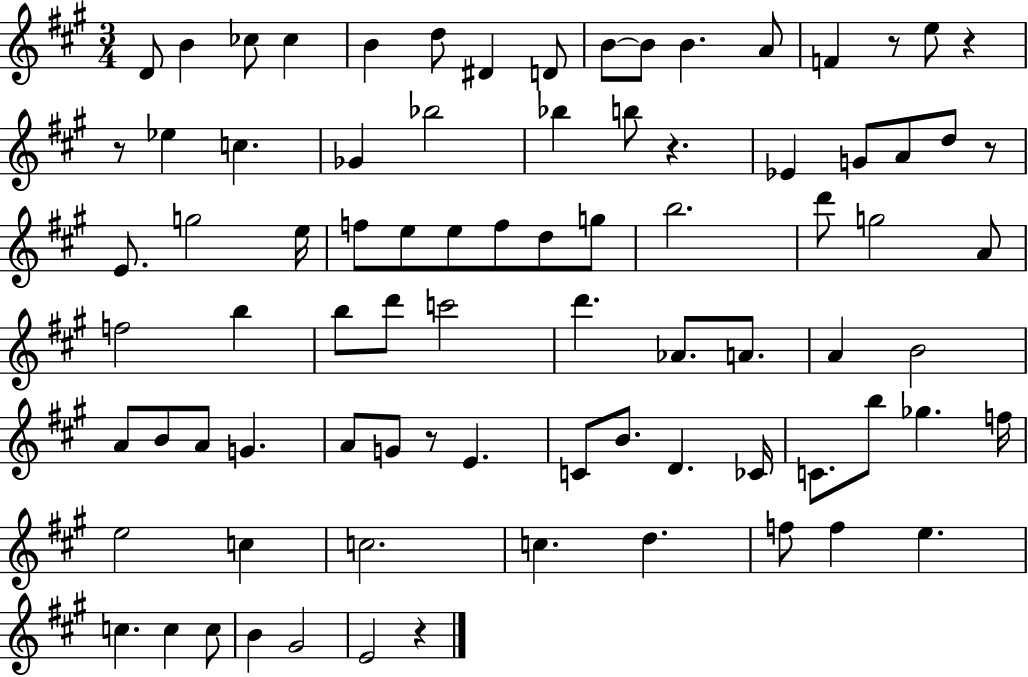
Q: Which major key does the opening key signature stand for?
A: A major